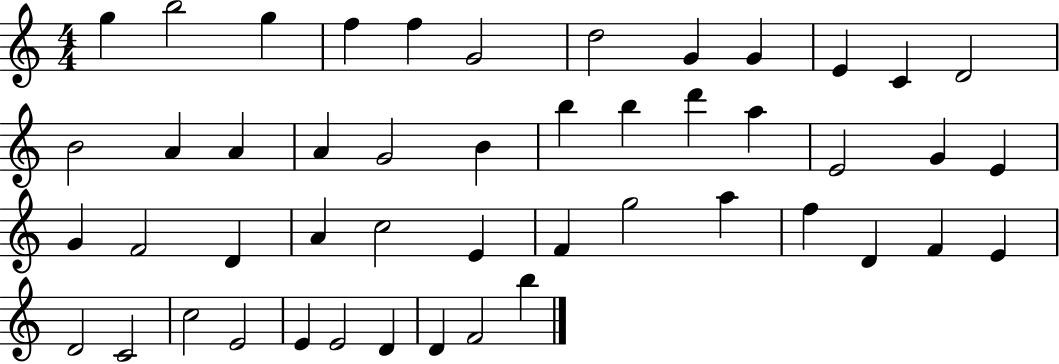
G5/q B5/h G5/q F5/q F5/q G4/h D5/h G4/q G4/q E4/q C4/q D4/h B4/h A4/q A4/q A4/q G4/h B4/q B5/q B5/q D6/q A5/q E4/h G4/q E4/q G4/q F4/h D4/q A4/q C5/h E4/q F4/q G5/h A5/q F5/q D4/q F4/q E4/q D4/h C4/h C5/h E4/h E4/q E4/h D4/q D4/q F4/h B5/q